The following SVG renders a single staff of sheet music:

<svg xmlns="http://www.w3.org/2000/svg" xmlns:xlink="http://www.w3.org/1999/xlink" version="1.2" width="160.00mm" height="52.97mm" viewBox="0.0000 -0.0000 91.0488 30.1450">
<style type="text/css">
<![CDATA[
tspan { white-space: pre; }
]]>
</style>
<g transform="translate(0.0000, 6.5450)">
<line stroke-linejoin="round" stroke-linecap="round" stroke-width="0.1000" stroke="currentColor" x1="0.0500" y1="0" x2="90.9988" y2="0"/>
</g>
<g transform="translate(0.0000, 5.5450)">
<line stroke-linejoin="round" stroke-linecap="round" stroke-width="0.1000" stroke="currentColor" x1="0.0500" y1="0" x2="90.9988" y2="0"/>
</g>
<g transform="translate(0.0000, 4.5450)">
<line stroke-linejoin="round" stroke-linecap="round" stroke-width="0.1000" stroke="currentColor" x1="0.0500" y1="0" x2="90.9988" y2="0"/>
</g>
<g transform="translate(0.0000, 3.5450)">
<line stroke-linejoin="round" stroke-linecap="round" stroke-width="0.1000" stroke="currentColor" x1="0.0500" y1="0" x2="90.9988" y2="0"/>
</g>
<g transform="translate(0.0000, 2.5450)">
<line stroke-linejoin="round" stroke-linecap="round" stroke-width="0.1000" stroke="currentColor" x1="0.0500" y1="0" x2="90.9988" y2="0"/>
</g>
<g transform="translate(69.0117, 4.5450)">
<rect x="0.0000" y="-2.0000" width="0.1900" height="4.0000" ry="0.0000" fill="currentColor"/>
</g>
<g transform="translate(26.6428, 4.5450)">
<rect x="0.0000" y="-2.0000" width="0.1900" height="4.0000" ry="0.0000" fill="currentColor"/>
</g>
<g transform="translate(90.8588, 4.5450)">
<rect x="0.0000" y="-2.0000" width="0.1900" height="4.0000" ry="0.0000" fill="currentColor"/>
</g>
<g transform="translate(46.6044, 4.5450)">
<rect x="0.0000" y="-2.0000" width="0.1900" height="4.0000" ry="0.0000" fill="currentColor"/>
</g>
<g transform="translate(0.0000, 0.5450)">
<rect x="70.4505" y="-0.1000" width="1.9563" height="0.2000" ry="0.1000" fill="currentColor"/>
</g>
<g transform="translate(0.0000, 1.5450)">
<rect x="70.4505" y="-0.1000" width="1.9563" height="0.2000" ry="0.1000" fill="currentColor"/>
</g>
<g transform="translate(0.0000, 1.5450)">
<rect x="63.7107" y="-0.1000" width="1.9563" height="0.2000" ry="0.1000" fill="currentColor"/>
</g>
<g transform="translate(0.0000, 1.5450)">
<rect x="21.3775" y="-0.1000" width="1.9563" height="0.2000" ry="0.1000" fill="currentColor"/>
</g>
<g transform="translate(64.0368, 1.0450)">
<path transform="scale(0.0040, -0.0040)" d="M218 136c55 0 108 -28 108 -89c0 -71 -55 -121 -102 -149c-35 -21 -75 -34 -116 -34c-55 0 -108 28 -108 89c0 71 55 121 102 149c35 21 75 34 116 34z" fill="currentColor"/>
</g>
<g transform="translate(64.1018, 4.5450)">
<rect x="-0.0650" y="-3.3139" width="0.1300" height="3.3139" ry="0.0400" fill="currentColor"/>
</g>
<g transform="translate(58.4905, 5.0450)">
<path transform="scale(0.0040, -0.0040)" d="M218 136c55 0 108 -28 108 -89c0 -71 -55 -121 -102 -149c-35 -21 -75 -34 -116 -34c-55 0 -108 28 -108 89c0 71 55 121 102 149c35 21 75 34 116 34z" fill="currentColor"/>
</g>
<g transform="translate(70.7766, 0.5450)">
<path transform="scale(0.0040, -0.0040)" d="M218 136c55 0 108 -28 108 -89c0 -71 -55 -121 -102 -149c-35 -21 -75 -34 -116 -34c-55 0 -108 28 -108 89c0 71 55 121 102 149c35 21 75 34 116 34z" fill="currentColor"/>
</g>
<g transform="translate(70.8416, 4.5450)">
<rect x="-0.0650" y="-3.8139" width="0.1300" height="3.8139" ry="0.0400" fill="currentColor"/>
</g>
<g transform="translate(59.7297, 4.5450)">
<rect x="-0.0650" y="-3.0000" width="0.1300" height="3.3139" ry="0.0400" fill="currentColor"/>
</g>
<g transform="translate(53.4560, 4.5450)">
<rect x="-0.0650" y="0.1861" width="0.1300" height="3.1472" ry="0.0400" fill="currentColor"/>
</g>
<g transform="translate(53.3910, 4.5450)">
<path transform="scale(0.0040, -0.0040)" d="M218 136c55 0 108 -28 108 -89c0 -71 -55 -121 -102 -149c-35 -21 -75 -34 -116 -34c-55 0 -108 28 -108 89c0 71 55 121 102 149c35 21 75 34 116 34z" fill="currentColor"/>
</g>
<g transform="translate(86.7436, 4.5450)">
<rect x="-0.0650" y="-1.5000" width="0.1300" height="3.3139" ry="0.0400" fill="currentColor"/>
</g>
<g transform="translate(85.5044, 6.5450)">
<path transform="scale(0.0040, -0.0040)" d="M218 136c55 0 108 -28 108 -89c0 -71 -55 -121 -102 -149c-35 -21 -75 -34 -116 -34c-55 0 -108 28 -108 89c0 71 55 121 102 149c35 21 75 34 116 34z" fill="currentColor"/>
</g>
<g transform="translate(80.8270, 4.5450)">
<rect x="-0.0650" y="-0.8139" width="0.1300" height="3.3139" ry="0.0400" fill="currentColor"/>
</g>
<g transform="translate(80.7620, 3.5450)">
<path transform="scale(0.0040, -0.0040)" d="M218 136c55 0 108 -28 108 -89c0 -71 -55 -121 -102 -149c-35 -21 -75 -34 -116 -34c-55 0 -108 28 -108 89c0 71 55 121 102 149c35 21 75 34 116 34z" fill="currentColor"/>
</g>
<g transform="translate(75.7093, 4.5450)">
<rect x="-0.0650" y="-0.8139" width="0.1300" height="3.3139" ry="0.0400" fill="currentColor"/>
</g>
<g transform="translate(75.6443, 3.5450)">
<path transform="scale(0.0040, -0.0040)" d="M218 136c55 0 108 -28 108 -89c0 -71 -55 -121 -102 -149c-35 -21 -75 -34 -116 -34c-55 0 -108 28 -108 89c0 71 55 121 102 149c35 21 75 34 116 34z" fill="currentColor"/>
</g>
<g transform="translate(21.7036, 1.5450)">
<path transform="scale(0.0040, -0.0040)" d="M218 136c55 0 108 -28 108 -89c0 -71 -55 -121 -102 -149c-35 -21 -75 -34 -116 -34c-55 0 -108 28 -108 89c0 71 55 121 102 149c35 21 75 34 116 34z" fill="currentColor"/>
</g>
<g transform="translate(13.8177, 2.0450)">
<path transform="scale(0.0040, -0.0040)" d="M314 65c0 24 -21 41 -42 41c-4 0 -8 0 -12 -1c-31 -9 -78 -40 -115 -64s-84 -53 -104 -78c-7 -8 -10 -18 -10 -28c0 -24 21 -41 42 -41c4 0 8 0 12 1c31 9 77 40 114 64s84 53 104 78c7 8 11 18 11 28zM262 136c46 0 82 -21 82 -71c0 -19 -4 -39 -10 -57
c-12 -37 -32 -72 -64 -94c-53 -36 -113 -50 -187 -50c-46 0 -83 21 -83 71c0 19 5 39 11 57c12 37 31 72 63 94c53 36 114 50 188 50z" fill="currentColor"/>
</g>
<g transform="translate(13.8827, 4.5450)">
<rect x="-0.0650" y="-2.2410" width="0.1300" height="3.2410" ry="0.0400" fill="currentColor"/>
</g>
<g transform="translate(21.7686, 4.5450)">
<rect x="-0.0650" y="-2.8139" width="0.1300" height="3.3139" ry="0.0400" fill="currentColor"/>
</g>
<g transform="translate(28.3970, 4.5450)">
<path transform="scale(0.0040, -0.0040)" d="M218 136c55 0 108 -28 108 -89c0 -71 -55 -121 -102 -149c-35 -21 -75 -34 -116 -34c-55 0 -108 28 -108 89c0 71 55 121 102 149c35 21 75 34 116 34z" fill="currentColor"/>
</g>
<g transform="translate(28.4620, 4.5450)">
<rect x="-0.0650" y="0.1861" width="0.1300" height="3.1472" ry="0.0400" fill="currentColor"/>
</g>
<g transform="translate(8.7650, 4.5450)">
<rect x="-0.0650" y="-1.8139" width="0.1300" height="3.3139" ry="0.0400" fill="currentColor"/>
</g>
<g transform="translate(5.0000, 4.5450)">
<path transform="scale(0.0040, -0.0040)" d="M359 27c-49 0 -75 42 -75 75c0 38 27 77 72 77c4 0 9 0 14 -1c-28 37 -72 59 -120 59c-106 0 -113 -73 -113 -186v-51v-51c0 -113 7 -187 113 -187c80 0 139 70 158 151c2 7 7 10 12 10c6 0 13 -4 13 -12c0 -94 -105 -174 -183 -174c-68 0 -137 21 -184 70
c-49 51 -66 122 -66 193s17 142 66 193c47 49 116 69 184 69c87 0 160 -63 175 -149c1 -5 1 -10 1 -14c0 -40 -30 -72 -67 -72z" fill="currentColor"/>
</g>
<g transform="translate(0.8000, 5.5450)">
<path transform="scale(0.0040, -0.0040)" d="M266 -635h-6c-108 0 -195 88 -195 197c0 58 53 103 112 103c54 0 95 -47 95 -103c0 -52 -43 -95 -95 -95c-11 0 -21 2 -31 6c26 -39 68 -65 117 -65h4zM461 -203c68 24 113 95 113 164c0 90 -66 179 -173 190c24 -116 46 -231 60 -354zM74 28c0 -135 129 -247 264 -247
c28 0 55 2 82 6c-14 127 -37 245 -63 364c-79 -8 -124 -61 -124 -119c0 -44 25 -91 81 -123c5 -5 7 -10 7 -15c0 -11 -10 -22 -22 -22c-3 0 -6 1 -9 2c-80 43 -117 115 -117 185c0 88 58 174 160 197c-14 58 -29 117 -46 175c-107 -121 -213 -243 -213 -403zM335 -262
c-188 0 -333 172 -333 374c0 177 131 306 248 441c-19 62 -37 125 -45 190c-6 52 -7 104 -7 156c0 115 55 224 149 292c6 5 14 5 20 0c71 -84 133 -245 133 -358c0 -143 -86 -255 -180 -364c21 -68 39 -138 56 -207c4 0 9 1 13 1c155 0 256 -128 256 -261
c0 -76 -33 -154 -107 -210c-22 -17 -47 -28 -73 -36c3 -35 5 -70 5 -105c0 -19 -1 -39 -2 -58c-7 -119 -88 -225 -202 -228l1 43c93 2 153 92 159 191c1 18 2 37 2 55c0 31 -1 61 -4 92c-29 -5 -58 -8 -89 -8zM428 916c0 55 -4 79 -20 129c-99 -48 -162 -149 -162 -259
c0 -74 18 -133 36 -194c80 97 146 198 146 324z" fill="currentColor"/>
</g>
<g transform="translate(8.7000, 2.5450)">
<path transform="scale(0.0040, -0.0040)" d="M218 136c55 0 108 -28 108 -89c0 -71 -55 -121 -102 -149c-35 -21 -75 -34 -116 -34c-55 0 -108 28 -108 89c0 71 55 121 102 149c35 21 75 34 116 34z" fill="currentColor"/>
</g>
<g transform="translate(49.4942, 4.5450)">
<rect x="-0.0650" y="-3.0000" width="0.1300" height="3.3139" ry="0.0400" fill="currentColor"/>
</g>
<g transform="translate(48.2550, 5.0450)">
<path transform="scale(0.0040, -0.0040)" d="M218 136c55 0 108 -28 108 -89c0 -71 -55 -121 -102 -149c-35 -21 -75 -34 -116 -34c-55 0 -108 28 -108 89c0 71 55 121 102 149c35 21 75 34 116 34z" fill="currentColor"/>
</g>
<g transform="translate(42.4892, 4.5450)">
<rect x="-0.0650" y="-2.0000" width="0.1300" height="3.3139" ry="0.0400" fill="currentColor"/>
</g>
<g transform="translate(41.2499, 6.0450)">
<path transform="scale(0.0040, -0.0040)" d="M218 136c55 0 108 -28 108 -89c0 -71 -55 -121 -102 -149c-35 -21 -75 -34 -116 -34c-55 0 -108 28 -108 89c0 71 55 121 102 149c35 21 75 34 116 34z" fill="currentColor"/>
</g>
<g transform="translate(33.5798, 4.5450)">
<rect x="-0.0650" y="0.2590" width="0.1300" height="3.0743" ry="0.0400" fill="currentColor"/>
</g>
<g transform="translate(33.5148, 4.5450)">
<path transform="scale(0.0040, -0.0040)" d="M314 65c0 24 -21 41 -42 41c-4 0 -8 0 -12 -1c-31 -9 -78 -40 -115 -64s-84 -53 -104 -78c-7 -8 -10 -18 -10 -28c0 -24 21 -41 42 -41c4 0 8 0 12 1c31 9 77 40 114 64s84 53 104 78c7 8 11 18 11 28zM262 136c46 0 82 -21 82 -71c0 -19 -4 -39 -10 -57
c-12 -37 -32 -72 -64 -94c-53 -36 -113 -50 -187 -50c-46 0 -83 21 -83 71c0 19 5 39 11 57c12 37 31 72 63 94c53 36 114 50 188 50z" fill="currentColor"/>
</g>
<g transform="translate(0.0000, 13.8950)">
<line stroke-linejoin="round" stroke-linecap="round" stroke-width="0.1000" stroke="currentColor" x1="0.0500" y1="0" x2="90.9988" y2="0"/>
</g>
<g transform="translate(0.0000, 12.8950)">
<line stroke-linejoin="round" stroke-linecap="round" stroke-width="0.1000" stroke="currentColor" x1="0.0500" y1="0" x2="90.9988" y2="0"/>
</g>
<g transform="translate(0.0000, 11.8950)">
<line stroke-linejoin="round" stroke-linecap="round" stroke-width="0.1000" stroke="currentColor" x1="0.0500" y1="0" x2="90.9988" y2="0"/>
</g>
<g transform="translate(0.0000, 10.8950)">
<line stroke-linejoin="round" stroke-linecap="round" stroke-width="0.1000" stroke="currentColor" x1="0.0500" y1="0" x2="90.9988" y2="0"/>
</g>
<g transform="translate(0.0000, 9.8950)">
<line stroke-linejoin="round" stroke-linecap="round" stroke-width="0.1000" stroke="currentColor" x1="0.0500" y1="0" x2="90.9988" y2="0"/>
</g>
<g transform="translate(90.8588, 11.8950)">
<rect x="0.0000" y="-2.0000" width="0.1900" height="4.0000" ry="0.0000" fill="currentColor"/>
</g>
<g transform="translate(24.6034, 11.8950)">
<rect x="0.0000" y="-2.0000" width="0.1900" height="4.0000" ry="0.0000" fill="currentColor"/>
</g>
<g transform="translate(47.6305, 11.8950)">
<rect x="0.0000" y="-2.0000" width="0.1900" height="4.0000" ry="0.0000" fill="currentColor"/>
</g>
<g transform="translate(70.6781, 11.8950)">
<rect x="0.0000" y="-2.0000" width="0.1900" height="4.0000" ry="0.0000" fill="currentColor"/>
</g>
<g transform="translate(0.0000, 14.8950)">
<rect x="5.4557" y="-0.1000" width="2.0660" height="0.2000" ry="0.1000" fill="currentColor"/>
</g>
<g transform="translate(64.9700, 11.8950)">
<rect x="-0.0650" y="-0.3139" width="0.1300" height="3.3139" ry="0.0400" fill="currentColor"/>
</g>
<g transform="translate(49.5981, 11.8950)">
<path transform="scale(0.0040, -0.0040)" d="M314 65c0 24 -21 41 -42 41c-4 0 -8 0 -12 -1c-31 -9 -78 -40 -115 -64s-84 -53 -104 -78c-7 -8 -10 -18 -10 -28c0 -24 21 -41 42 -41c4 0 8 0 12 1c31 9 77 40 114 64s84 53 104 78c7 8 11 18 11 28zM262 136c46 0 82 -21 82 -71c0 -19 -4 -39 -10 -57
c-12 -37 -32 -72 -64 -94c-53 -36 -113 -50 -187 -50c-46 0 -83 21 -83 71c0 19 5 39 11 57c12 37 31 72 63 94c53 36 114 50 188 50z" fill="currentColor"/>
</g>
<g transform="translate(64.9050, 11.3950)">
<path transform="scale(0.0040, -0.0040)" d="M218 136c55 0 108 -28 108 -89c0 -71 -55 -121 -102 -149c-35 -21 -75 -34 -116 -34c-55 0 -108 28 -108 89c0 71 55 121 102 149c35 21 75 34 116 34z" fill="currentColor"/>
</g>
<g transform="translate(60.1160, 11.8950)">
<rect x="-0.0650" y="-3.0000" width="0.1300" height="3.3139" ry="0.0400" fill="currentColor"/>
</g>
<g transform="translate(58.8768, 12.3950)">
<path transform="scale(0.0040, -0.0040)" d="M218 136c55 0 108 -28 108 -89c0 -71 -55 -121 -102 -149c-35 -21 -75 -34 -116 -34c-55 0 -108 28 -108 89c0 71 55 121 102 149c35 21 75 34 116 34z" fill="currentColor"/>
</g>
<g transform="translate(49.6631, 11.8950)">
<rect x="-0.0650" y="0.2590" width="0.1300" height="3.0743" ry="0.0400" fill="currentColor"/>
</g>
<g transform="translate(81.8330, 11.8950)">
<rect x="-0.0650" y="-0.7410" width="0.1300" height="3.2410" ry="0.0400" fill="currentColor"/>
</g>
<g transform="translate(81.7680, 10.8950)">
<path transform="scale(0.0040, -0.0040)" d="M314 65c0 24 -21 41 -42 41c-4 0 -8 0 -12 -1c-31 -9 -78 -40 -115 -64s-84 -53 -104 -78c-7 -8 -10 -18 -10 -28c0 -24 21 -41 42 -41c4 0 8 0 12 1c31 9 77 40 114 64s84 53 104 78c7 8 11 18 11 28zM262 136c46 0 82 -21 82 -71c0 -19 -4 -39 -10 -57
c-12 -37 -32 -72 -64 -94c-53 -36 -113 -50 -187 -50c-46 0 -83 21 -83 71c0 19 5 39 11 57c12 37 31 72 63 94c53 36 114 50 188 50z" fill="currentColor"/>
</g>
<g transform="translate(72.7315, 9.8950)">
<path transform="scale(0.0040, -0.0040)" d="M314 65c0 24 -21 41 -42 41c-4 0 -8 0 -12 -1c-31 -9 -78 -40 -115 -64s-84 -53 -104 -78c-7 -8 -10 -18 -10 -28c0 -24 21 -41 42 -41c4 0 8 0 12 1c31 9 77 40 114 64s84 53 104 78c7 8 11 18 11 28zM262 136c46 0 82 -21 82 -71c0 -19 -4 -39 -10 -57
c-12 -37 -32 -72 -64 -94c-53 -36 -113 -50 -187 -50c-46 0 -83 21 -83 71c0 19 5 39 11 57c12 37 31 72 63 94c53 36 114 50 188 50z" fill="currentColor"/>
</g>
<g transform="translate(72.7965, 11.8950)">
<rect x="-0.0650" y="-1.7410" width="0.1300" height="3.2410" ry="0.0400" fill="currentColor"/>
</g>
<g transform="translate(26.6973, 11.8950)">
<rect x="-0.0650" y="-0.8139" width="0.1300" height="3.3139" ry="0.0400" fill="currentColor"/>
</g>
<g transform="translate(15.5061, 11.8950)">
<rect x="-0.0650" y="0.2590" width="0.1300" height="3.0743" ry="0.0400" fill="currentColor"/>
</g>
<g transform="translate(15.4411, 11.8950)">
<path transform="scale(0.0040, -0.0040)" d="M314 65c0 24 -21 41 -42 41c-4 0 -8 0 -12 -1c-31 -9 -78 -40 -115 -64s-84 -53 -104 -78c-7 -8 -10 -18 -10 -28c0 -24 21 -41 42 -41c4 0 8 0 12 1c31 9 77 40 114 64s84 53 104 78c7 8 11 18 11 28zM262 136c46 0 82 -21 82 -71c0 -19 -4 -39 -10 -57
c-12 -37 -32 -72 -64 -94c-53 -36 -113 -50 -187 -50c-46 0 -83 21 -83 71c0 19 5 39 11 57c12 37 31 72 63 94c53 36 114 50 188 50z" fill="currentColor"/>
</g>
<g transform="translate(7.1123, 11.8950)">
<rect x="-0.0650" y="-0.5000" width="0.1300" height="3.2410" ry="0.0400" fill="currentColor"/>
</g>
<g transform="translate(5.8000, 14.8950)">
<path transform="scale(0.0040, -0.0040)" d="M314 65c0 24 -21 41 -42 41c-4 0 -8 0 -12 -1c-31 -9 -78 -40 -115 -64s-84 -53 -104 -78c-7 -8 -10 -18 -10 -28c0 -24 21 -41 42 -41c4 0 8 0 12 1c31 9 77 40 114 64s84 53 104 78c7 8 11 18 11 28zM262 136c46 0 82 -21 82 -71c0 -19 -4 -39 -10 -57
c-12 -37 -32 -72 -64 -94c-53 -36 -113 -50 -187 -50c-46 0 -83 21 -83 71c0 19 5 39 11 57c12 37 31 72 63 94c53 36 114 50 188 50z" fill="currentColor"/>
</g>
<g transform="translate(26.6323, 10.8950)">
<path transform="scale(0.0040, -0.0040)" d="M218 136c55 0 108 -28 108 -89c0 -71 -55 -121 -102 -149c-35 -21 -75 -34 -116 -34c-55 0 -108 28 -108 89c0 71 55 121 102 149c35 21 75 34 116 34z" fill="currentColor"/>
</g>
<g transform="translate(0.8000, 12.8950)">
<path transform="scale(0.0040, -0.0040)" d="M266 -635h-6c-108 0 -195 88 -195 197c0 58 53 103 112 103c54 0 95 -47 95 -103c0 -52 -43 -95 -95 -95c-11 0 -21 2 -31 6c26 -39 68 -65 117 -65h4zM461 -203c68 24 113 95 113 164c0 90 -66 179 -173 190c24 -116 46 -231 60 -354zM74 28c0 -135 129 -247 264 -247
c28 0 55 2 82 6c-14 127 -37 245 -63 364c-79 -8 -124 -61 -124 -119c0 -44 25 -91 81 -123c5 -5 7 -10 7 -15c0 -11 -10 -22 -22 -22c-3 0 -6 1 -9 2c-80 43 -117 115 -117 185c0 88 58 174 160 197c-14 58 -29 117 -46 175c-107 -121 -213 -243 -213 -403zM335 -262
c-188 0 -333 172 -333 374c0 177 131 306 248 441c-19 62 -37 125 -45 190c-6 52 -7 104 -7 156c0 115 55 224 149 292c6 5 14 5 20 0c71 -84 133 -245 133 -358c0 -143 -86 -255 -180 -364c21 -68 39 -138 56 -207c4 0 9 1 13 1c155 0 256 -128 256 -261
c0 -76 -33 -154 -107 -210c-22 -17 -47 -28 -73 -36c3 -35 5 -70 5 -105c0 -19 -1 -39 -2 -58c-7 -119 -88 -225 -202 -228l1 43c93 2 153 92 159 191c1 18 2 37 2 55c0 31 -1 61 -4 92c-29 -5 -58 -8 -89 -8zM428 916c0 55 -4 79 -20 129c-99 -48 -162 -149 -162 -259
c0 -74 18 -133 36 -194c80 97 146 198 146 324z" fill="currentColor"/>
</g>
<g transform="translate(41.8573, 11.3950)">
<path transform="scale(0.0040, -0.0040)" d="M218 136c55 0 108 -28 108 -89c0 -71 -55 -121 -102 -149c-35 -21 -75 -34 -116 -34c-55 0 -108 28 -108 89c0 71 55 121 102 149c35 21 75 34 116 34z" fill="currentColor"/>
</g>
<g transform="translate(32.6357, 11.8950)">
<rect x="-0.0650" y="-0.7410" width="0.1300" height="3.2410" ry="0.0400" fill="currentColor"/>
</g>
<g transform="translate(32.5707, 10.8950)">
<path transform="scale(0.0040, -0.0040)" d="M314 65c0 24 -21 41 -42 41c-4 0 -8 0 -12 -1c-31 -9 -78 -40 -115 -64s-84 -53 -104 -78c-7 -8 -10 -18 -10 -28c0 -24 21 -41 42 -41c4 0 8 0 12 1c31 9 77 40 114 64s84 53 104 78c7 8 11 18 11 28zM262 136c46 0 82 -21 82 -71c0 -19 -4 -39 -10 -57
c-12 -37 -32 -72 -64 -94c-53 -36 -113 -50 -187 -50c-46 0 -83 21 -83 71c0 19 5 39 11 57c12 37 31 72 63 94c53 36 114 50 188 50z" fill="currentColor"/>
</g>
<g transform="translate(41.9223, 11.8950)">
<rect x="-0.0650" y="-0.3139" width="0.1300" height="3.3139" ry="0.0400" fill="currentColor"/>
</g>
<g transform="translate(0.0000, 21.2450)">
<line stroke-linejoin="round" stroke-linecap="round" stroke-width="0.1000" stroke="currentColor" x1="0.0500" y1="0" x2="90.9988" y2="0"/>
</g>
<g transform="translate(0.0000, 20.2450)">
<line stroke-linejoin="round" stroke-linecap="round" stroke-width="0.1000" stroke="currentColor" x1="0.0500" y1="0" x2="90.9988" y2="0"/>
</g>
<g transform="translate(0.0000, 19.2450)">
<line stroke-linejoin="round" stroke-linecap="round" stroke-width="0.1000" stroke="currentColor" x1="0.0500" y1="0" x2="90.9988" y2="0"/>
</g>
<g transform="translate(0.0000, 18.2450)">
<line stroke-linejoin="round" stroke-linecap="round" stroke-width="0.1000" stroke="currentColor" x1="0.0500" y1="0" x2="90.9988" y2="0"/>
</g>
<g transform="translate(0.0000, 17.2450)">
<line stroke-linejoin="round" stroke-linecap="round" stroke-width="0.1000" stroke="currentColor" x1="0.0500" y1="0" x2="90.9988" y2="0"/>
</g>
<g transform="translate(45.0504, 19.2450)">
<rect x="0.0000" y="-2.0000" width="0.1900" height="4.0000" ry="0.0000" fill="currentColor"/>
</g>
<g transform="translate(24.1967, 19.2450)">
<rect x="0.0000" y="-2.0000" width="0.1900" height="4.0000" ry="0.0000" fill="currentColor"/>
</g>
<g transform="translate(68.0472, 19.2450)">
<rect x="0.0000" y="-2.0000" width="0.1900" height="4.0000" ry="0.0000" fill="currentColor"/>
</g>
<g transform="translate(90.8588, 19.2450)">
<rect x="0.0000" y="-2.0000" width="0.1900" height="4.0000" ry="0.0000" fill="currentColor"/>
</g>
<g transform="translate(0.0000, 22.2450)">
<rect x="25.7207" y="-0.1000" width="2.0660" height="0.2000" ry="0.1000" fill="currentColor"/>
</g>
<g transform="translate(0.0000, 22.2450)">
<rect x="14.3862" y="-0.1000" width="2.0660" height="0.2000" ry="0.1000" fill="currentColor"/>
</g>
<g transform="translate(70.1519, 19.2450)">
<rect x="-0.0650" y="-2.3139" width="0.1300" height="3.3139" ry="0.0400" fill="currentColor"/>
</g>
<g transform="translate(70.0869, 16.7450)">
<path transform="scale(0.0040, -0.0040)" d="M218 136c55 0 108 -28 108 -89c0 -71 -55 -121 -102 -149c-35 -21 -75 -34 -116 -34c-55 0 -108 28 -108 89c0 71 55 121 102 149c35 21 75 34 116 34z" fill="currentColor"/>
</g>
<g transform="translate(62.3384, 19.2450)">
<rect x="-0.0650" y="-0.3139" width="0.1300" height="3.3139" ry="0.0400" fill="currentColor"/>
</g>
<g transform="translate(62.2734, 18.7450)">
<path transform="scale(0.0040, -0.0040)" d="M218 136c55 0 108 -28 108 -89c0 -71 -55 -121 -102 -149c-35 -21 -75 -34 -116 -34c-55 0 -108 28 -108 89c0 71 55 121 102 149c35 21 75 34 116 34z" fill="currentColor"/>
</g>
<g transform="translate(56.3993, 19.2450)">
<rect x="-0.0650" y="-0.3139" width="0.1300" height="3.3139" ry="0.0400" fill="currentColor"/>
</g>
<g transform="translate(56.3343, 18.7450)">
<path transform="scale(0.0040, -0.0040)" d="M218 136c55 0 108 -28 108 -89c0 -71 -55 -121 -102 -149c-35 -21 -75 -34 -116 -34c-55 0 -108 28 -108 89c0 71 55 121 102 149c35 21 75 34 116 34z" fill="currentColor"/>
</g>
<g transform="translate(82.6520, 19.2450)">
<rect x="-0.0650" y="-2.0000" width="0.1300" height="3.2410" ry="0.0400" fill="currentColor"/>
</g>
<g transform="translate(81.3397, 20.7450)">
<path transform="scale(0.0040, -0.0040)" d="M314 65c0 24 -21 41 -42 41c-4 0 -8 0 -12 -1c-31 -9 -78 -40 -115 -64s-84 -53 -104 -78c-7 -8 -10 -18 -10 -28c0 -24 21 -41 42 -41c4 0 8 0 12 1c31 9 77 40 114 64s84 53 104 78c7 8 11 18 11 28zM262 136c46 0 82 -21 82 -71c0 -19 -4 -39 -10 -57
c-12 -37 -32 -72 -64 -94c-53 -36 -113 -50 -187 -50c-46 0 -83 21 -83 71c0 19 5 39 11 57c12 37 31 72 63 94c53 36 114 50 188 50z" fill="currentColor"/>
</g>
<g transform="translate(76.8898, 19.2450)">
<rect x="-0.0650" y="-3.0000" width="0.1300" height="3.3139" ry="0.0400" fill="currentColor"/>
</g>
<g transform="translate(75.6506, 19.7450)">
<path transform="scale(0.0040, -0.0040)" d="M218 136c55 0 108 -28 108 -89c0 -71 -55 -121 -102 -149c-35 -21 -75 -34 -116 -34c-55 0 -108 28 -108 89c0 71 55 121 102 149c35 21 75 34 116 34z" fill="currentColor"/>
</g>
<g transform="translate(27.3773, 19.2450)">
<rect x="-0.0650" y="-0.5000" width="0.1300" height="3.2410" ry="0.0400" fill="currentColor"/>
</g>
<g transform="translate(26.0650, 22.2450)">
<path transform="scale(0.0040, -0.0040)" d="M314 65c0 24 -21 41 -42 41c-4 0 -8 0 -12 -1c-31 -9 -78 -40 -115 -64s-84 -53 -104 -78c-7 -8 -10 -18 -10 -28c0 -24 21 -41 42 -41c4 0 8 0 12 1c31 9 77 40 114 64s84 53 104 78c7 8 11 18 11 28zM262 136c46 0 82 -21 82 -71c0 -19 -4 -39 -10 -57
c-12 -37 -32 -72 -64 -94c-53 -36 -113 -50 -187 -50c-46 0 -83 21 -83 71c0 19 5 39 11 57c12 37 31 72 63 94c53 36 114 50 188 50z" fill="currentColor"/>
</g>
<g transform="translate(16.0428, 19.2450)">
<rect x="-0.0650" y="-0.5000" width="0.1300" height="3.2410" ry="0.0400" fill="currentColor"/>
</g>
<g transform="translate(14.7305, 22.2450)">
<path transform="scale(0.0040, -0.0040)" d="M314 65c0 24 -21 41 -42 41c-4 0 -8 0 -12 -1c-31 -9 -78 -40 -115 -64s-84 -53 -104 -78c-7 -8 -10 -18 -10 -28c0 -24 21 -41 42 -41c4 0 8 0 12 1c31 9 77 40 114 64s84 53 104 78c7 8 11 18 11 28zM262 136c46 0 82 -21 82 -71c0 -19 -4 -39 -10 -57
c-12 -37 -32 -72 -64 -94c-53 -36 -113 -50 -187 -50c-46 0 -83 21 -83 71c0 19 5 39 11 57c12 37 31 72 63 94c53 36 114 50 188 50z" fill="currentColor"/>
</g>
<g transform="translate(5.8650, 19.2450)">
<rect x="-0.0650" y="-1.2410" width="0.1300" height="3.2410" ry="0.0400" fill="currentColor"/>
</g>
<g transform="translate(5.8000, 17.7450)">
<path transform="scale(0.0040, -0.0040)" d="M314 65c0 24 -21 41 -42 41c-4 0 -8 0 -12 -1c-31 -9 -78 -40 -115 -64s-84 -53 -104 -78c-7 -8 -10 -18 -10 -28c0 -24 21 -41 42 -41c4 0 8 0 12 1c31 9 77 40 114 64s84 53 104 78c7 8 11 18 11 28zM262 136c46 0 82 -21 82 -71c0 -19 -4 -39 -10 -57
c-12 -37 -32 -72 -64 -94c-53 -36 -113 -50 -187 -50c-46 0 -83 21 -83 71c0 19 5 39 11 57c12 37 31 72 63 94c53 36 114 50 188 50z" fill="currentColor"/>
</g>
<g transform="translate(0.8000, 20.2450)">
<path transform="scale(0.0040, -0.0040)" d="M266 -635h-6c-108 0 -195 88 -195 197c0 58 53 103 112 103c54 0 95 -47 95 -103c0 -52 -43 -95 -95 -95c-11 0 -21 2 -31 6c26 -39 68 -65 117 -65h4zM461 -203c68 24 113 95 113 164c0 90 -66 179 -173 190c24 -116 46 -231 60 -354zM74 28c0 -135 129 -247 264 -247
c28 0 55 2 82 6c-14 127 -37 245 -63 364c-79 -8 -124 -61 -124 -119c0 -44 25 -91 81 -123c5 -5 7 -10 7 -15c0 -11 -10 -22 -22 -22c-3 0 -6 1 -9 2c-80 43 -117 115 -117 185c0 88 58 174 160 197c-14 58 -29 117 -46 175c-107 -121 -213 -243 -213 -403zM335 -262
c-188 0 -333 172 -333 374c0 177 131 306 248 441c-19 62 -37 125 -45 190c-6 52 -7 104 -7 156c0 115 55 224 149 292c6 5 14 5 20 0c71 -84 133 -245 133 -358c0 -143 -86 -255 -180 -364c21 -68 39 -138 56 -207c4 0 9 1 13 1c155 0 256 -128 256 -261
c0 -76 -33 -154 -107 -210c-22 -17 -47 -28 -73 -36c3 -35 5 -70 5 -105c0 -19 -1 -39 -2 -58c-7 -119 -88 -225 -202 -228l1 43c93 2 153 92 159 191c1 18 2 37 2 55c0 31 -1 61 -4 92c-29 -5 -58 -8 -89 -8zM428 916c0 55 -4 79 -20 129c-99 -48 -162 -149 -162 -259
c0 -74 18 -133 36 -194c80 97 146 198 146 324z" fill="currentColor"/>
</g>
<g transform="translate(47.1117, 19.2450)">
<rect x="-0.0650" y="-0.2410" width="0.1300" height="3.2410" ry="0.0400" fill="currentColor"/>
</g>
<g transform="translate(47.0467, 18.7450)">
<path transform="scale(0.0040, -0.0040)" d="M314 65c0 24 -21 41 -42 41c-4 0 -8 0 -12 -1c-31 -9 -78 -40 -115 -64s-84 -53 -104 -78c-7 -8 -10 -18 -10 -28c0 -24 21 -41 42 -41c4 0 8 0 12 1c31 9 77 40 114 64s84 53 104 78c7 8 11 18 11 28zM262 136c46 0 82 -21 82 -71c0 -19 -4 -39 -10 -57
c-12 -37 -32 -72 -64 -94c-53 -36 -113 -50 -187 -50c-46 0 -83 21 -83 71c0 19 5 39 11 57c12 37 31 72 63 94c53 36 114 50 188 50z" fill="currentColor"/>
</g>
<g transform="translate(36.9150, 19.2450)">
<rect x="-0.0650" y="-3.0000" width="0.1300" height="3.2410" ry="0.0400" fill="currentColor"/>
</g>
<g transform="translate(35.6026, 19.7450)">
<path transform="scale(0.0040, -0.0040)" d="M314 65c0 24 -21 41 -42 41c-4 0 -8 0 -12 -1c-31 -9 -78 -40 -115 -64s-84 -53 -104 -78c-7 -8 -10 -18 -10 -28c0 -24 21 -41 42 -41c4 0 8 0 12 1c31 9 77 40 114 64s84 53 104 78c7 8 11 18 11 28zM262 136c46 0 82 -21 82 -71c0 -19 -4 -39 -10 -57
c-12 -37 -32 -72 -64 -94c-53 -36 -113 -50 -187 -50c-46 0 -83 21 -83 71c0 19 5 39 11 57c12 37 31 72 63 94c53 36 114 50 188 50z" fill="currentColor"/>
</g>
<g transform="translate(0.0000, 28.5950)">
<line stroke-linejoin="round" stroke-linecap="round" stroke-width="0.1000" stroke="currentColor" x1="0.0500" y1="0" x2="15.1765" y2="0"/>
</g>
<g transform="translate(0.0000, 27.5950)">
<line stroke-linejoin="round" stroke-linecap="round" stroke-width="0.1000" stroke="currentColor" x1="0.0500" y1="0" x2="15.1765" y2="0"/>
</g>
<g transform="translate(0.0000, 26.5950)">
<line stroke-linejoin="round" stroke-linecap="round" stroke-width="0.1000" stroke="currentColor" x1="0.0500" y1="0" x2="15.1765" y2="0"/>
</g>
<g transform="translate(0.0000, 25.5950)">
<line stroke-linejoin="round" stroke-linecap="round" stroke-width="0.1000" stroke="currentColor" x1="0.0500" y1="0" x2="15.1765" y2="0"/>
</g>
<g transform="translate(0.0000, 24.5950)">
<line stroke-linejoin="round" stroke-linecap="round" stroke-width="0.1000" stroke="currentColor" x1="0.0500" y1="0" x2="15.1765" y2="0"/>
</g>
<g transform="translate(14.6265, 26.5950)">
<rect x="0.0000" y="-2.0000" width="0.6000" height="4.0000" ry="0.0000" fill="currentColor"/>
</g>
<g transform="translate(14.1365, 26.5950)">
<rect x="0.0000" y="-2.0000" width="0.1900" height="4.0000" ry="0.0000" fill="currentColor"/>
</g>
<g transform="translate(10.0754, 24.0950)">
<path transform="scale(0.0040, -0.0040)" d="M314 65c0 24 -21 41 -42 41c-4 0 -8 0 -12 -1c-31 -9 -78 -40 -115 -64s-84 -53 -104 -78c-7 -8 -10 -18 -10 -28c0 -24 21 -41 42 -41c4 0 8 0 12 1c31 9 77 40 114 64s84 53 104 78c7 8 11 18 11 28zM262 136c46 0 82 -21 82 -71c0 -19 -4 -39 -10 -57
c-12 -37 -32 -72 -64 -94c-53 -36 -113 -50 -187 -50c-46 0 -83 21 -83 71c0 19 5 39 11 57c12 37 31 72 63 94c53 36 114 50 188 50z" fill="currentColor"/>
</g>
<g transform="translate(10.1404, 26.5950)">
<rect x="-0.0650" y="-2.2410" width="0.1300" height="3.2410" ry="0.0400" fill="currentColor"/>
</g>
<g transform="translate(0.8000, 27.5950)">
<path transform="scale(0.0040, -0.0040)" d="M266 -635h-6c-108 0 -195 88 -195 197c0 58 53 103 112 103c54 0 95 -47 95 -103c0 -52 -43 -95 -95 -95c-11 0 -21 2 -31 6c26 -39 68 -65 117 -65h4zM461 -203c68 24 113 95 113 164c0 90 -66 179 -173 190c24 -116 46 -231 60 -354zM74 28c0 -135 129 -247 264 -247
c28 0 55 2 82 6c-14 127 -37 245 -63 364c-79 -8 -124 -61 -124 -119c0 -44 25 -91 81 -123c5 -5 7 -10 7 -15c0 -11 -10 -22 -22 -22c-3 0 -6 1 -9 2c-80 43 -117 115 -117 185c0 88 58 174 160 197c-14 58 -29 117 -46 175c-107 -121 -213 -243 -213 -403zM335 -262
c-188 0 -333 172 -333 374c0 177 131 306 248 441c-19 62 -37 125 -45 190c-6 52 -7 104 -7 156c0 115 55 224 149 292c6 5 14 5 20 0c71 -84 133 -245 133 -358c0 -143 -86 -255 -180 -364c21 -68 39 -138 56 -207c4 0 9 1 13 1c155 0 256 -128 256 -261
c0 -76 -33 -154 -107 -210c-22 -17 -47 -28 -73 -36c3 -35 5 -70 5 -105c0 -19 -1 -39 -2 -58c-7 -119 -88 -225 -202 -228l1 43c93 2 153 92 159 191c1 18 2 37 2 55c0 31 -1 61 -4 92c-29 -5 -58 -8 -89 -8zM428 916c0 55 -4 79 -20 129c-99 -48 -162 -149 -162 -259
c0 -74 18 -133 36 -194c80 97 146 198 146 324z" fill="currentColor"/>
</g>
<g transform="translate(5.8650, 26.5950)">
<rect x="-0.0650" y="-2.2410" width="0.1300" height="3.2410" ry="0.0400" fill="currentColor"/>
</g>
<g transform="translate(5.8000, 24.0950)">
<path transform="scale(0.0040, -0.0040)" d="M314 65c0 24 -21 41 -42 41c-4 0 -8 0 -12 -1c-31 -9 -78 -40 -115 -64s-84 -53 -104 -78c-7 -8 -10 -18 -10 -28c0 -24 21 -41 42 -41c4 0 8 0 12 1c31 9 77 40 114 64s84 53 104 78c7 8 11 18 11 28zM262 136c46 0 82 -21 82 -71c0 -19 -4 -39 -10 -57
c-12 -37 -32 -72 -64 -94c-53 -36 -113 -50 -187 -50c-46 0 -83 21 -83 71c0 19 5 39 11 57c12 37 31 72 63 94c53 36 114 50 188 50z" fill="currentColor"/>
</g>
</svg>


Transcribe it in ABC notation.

X:1
T:
M:C
L:1/8
K:C
f2 g4 a2 | B2 B4 F2 | A2 B2 A2 b2 | c'2 d2 d2 E2 |
C4 B4 | d2 d4 c2 | B4 A2 c2 | f4 d4 |
e4 C4 | C4 A4 | c4 c2 c2 | g2 A2 F4 |
g4 g4 |]